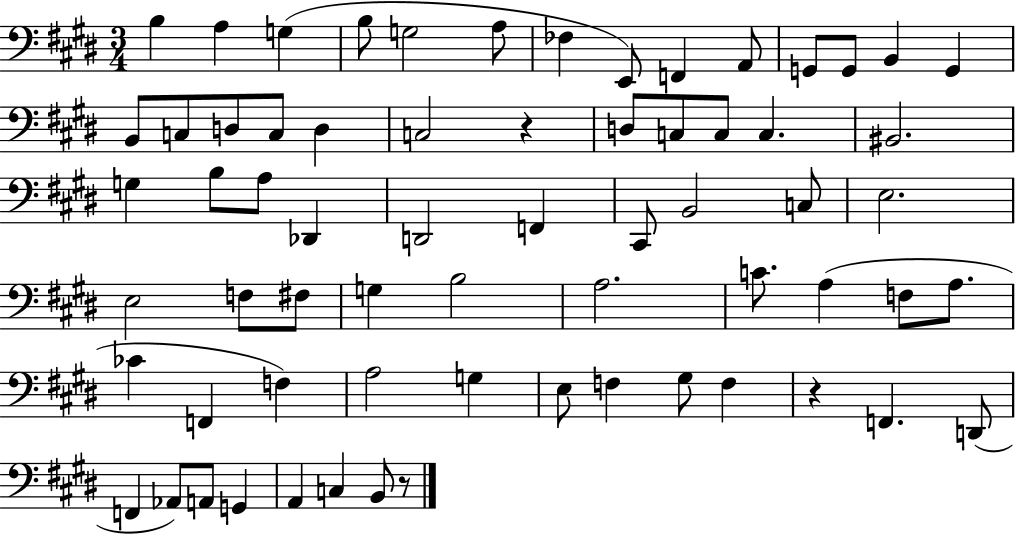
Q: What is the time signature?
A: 3/4